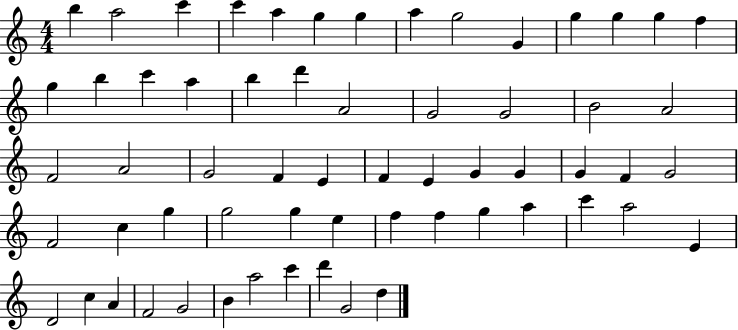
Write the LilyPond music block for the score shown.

{
  \clef treble
  \numericTimeSignature
  \time 4/4
  \key c \major
  b''4 a''2 c'''4 | c'''4 a''4 g''4 g''4 | a''4 g''2 g'4 | g''4 g''4 g''4 f''4 | \break g''4 b''4 c'''4 a''4 | b''4 d'''4 a'2 | g'2 g'2 | b'2 a'2 | \break f'2 a'2 | g'2 f'4 e'4 | f'4 e'4 g'4 g'4 | g'4 f'4 g'2 | \break f'2 c''4 g''4 | g''2 g''4 e''4 | f''4 f''4 g''4 a''4 | c'''4 a''2 e'4 | \break d'2 c''4 a'4 | f'2 g'2 | b'4 a''2 c'''4 | d'''4 g'2 d''4 | \break \bar "|."
}